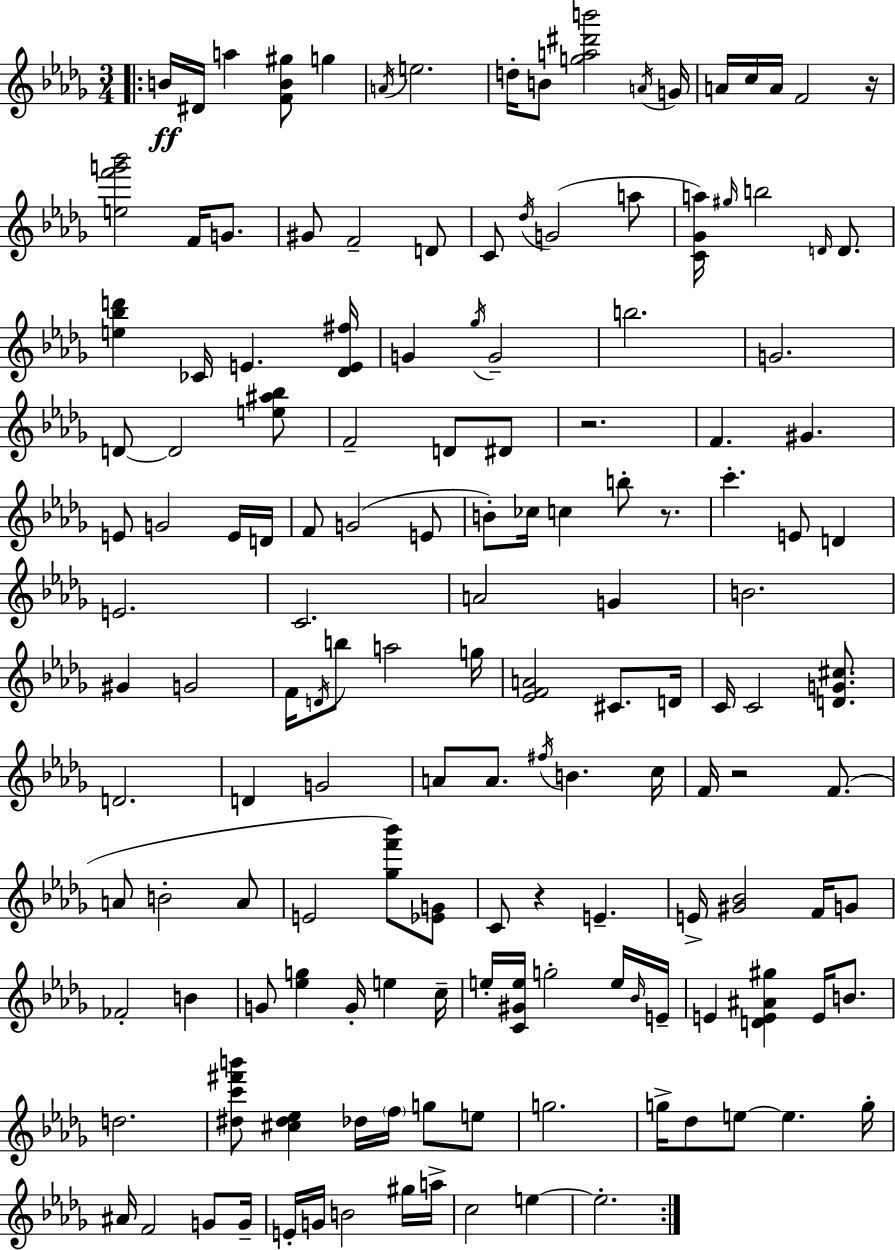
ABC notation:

X:1
T:
M:3/4
L:1/8
K:Bbm
|: !ff!=B/2 ^D/2 =a2 [F=B^g] =g2 | {/=A/2} =e6 | .=d/2 =B [=g=a^d'=b']4 {/=A/2} =G/2 | =A/2 c/2 =A/2 F4 z/2 |
[=ef'=g'b']4 F/2 =G3/2 | ^G !tenuto!F4 =D | C {/d/2} (=G4 =a | [CG=a]/2) {^g/2} =b4 {=D/2} =D3/2 |
[=eb=d']2 _C/2 =E3 [_D=E^f]/2 | =G2 {/_g/2} !tenuto!=G4 | =b6 | =G6 |
=D- =D4 [=e^ab] | !tenuto!F4 =D ^D | z6 | F3 ^G3 |
=E =G4 =E/2 =D/2 | F (=G4 =E | .=B) _c/2 =c2 .=b z3/2 | .c'3 =E =D2 |
=E6 | C6 | =A4 =G2 | =B6 |
^G2 =G4 | F/2 {/=D/2} =b =a4 =g/2 | [EF=A]4 ^C3/2 =D/2 | C/2 C4 [=D=G^c]3/2 |
=D6 | =D2 =G4 | =A =A3/2 {/^f/2} =B3 c/2 | F/2 z4 (F3/2 |
=A .=B4 =A | =E4 [gf'b']) [_E=G] | C z2 !tenuto!=E3 | !accent!=E/2 [^GB]4 F/2 =G |
._F4 =B2 | =G [e=g]2 .=G/2 =e2 !tenuto!c/2 | .=e/2 [C^G=e]/2 .=g4 =e/2 {B/2} !tenuto!=E/2 | =E2 [=D=E^A^g]2 =E/2 =B3/2 |
=d6 | [^dc'^f'=b'] [^c^de]2 _d/2 =f/2 =g =e | =g6 | !accent!=g/2 d =e- =e3 .=g/2 |
^A/2 F4 =G !tenuto!=G/2 | .=E/2 =G/2 =B4 ^g/2 !accent!=a/2 | c4 =e2- | .=e6 :|